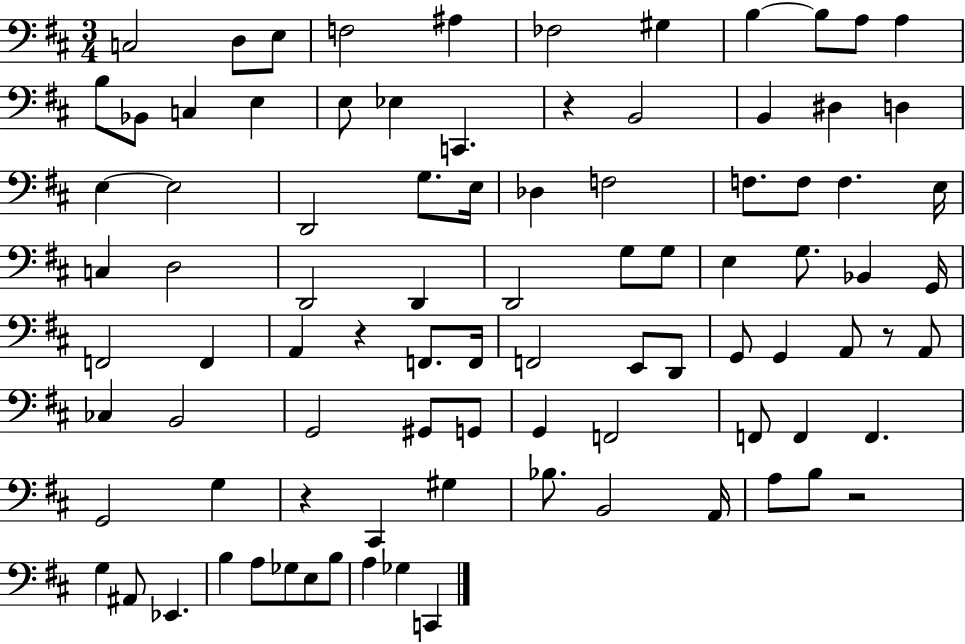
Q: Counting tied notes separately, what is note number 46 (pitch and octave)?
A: F2